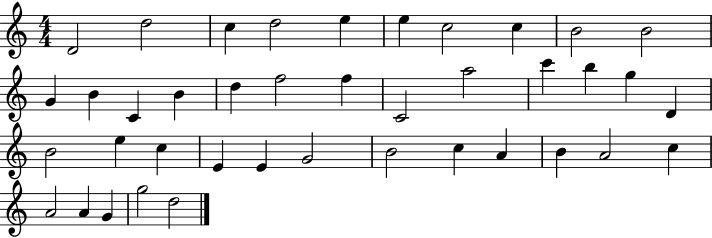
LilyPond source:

{
  \clef treble
  \numericTimeSignature
  \time 4/4
  \key c \major
  d'2 d''2 | c''4 d''2 e''4 | e''4 c''2 c''4 | b'2 b'2 | \break g'4 b'4 c'4 b'4 | d''4 f''2 f''4 | c'2 a''2 | c'''4 b''4 g''4 d'4 | \break b'2 e''4 c''4 | e'4 e'4 g'2 | b'2 c''4 a'4 | b'4 a'2 c''4 | \break a'2 a'4 g'4 | g''2 d''2 | \bar "|."
}